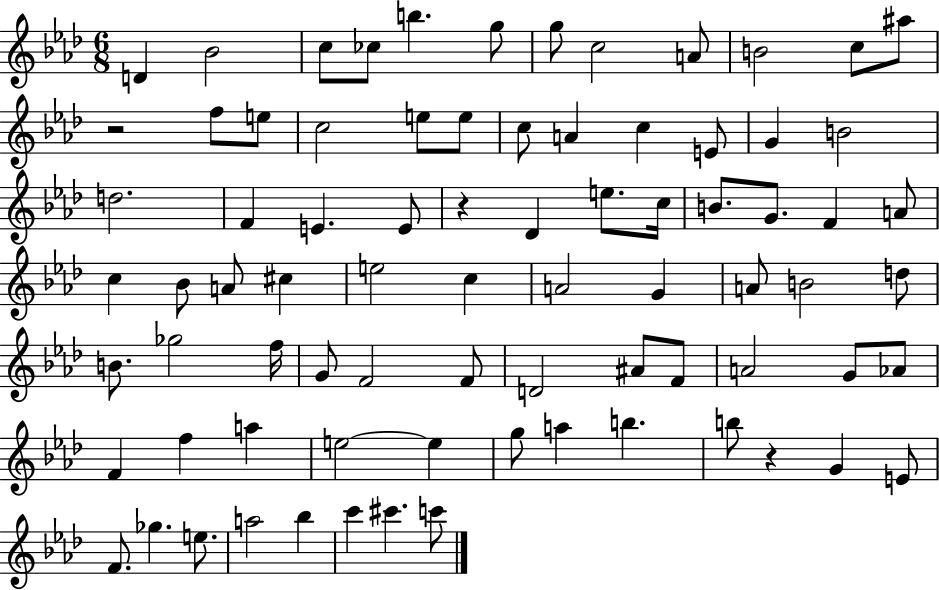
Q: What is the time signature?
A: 6/8